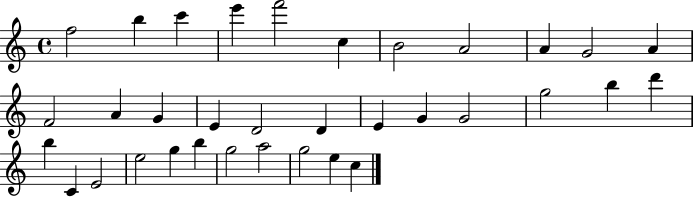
X:1
T:
M:C
L:1/8
K:C
f4 b2 c'2 | e'2 f'4 c2 | B4 A4 | A2 G4 A2 |
F4 A2 G2 | E2 D4 D2 | E2 G2 G4 | g4 b2 d'2 |
b2 C2 E4 | e4 g2 b2 | g4 a4 | g4 e2 c2 |]